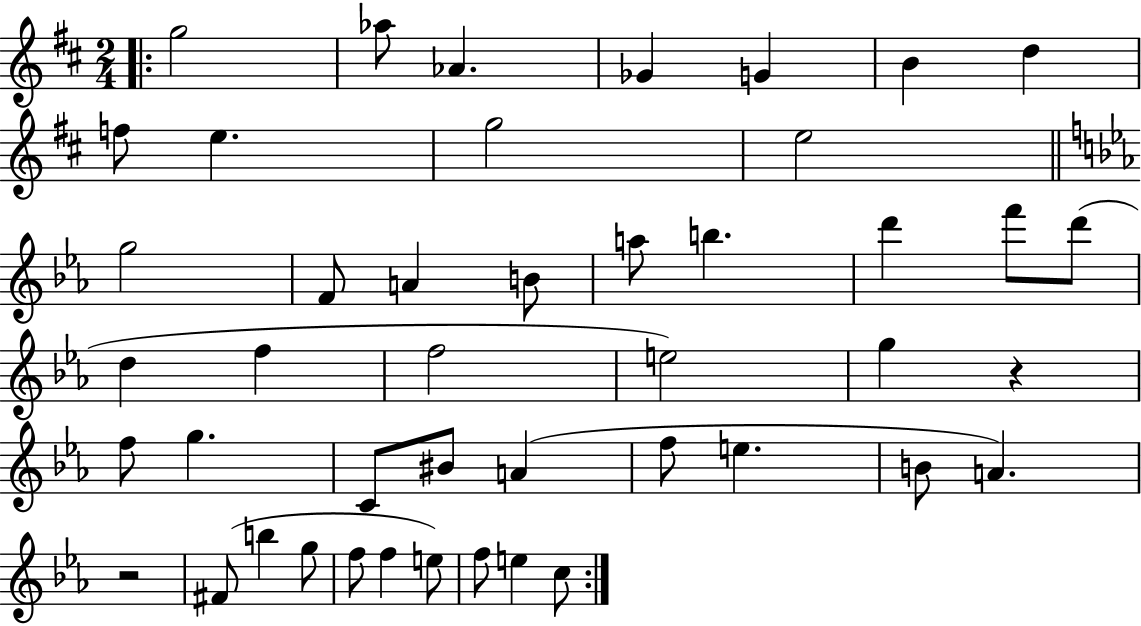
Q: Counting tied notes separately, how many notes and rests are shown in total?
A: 45